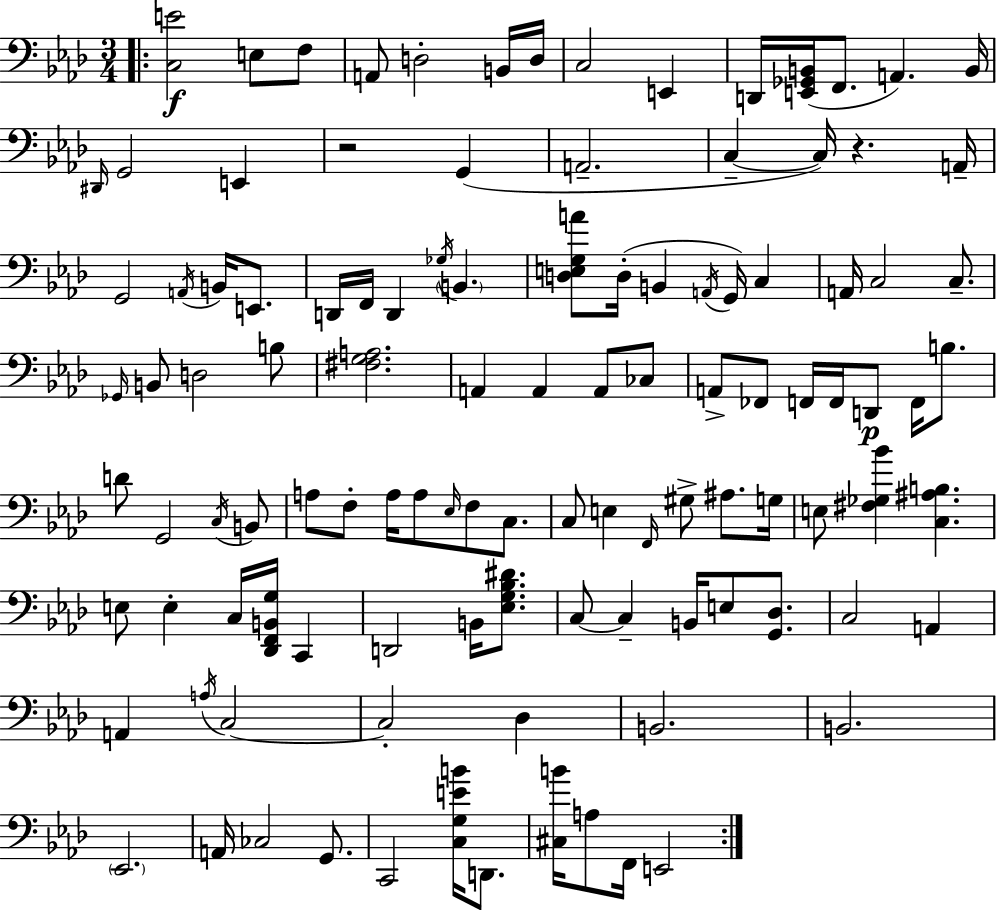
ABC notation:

X:1
T:
M:3/4
L:1/8
K:Ab clef=bass
|: !f![C,=E]4 =E, F, | =A,, .=D,4 =B,,/2 =D,/2 | C,4 =E,,2 | =D,,/2 ([=E,,_G,,=B,,]/2 F,,3/2 =A,,3) =B,,/2 |
{^D,,/2} G,,4 =E,,2 | z4 (G,,2 | !tenuto!=A,,6 | !tenuto!C,2- C,/2) z3 !tenuto!=A,,/2 |
G,,4 {/=A,,/2} =B,,/2 =E,,3/2 | =D,,/2 F,,/2 =D,,2 {/_G,/2} =B,,3 | [=D,=E,G,=A] (.=D,/2 =B,,2 {/=A,,/2} G,,/2) C,2 | =A,,/2 C,4 !tenuto!C,3/2 |
{_G,,/2} =B,, =D,4 =B, | [^F,G,=A,]6 | =A,,2 =A,,2 =A,, _C, | !accent!=A,, _F,, =F,,/2 =F,,/2 !p!=D,, =F,,/2 =B,3/2 |
=D G,,4 {/C,/2} =B,, | =A, .F, =A,/2 =A, {E,/2} F, C,3/2 | C, =E,2 {F,,/2} !accent!^G, ^A,3/2 =G,/2 | =E, [^F,_G,B]2 [C,^A,=B,]3 |
=E, .=E,2 C,/2 [D,,F,,=B,,G,]/2 C,,2 | =D,,4 =B,,/2 [E,G,_B,^D]3/2 | C,- !tenuto!C,2 =B,,/2 =E, [G,,D,]3/2 | C,4 =A,,2 |
=A,,2 {/=A,/2} C,4- | .C,4 D,2 | =B,,6 | =B,,6 |
E,,6 | =A,,/2 _C,4 G,,3/2 | C,,4 [C,G,=E=B]/2 =D,,3/2 | [^C,=B]/2 =A, F,,/2 =E,,4 :|